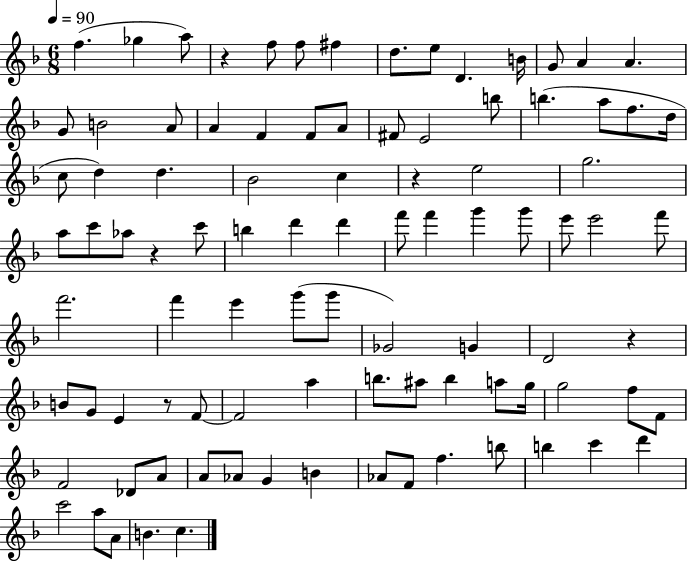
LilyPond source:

{
  \clef treble
  \numericTimeSignature
  \time 6/8
  \key f \major
  \tempo 4 = 90
  f''4.( ges''4 a''8) | r4 f''8 f''8 fis''4 | d''8. e''8 d'4. b'16 | g'8 a'4 a'4. | \break g'8 b'2 a'8 | a'4 f'4 f'8 a'8 | fis'8 e'2 b''8 | b''4.( a''8 f''8. d''16 | \break c''8 d''4) d''4. | bes'2 c''4 | r4 e''2 | g''2. | \break a''8 c'''8 aes''8 r4 c'''8 | b''4 d'''4 d'''4 | f'''8 f'''4 g'''4 g'''8 | e'''8 e'''2 f'''8 | \break f'''2. | f'''4 e'''4 g'''8( g'''8 | ges'2) g'4 | d'2 r4 | \break b'8 g'8 e'4 r8 f'8~ | f'2 a''4 | b''8. ais''8 b''4 a''8 g''16 | g''2 f''8 f'8 | \break f'2 des'8 a'8 | a'8 aes'8 g'4 b'4 | aes'8 f'8 f''4. b''8 | b''4 c'''4 d'''4 | \break c'''2 a''8 a'8 | b'4. c''4. | \bar "|."
}